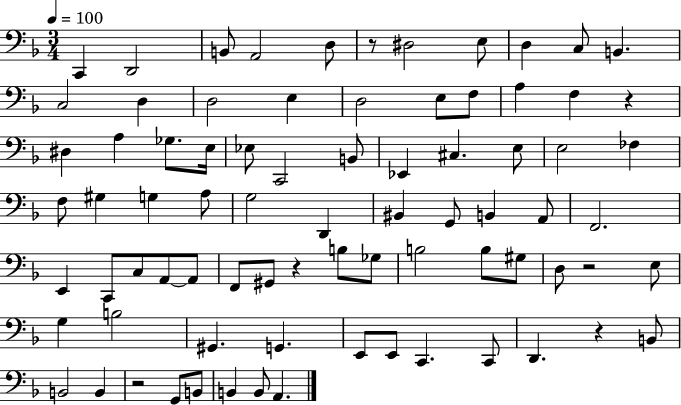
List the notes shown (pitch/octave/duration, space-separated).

C2/q D2/h B2/e A2/h D3/e R/e D#3/h E3/e D3/q C3/e B2/q. C3/h D3/q D3/h E3/q D3/h E3/e F3/e A3/q F3/q R/q D#3/q A3/q Gb3/e. E3/s Eb3/e C2/h B2/e Eb2/q C#3/q. E3/e E3/h Fb3/q F3/e G#3/q G3/q A3/e G3/h D2/q B#2/q G2/e B2/q A2/e F2/h. E2/q C2/e C3/e A2/e A2/e F2/e G#2/e R/q B3/e Gb3/e B3/h B3/e G#3/e D3/e R/h E3/e G3/q B3/h G#2/q. G2/q. E2/e E2/e C2/q. C2/e D2/q. R/q B2/e B2/h B2/q R/h G2/e B2/e B2/q B2/e A2/q.